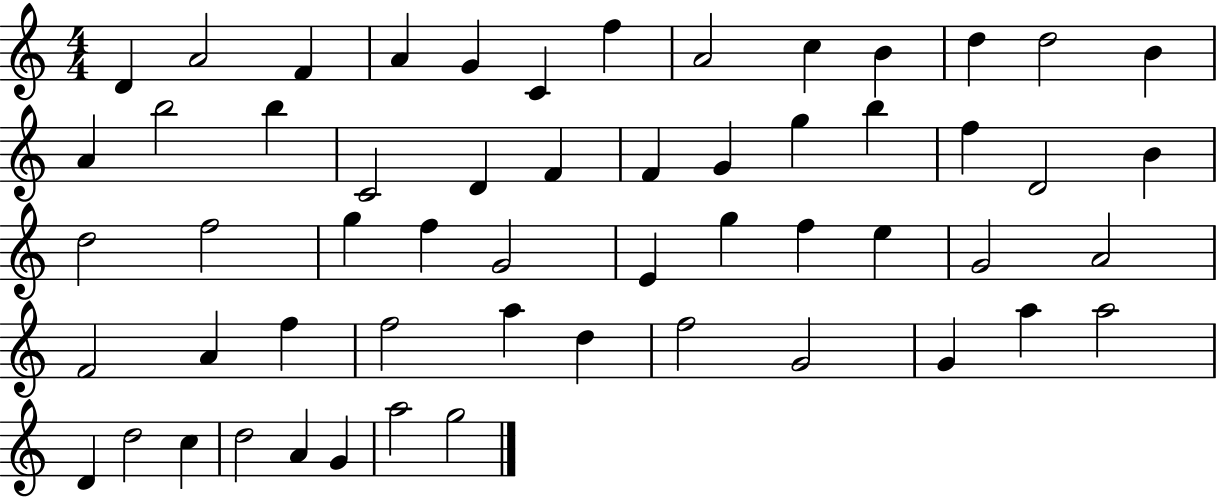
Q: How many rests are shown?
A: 0